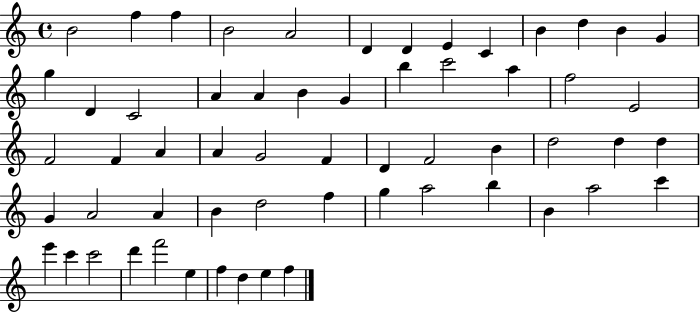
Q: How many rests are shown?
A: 0